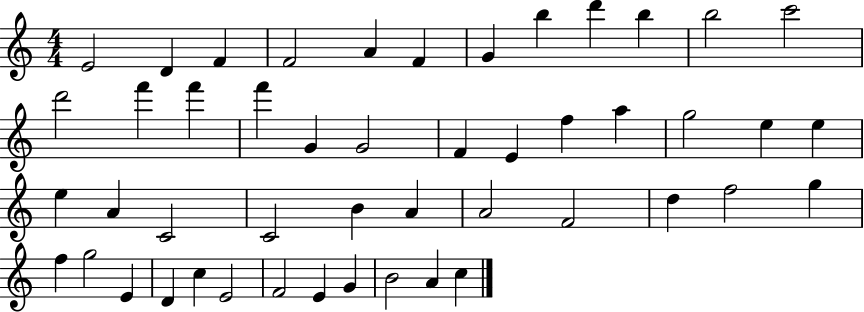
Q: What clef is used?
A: treble